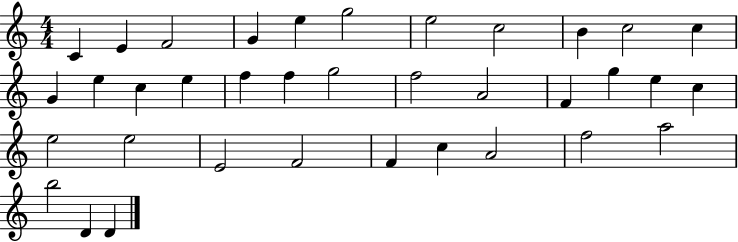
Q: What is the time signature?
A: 4/4